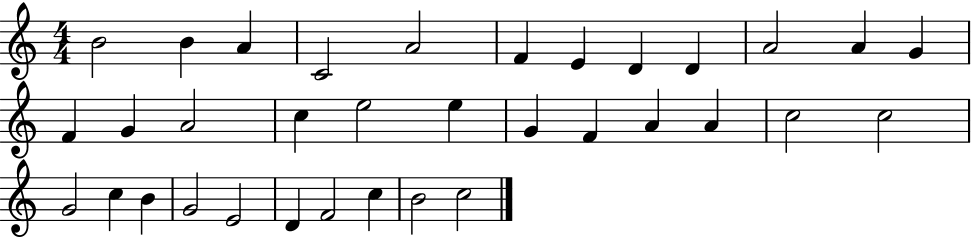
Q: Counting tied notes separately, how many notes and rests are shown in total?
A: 34